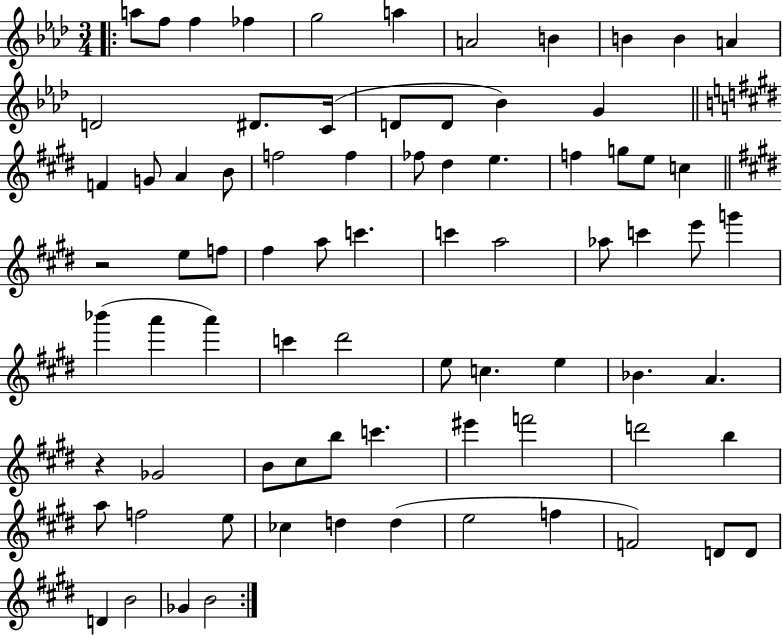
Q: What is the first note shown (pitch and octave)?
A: A5